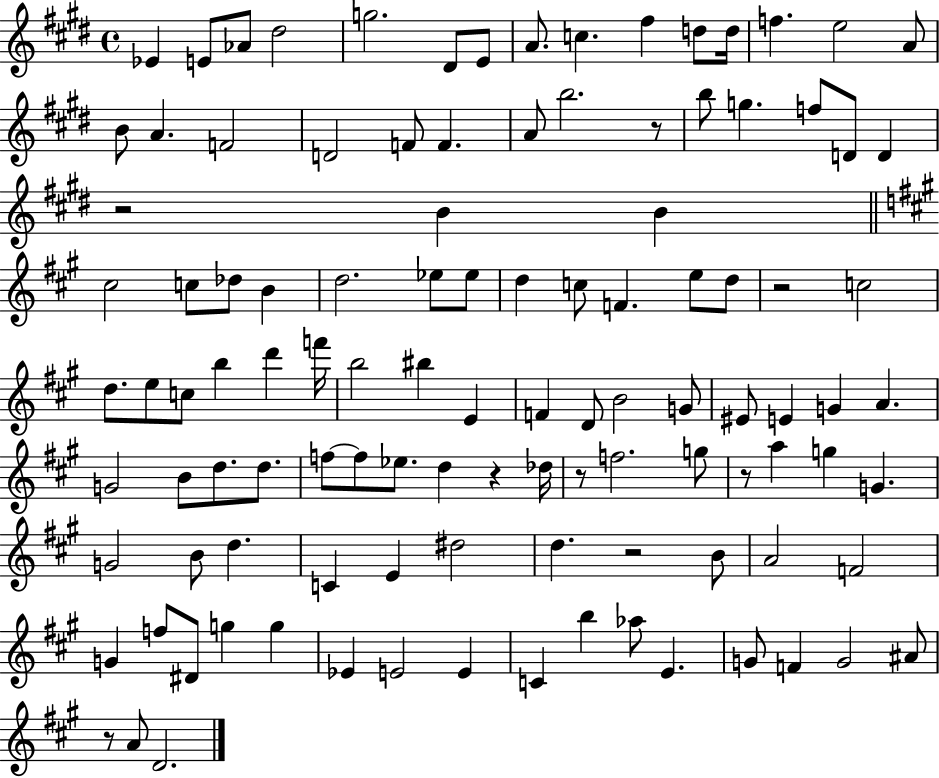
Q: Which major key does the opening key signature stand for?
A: E major